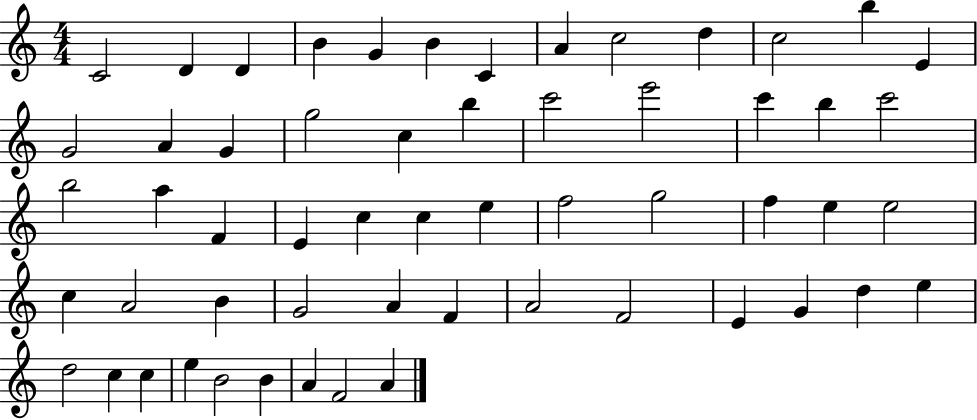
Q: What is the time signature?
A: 4/4